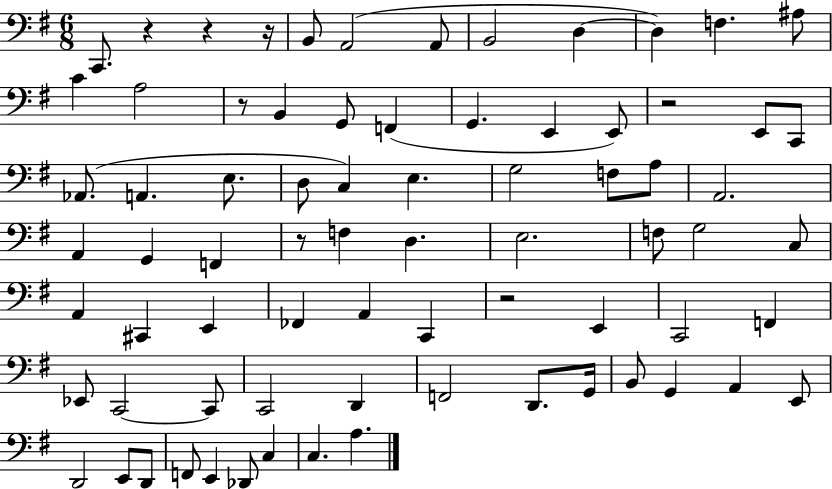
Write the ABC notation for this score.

X:1
T:
M:6/8
L:1/8
K:G clef=bass
C,,3/2 z2 z2 z/2 | B,, (A,,4 A,, | B,,4 D,2- | D,2) =F,3 ^A, |
C2 A,4 | z B,,2 G,, (=F,,2 | G,,3 E,,2 E,,) | z4 E,, C,, |
(_A,,3/2 =A,,3 E,3/2 | D, C,2) E,3 | G,4 =F, A, | A,,6 |
A,,2 G,,2 =F,,2 | z =F,2 D,3 | E,6 | =F, G,4 C, |
A,,2 ^C,,2 E,,2 | _F,,2 A,,2 C,,2 | z4 E,,2 | C,,4 =F,,2 |
_E,, C,,4- C,, | C,,4 D,,2 | =F,,4 D,,3/2 G,,/2 | B,, G,,2 A,,2 E,, |
D,,4 E,, D,, | =F,, E,,2 _D,, C,2 | C,3 A,3 |]